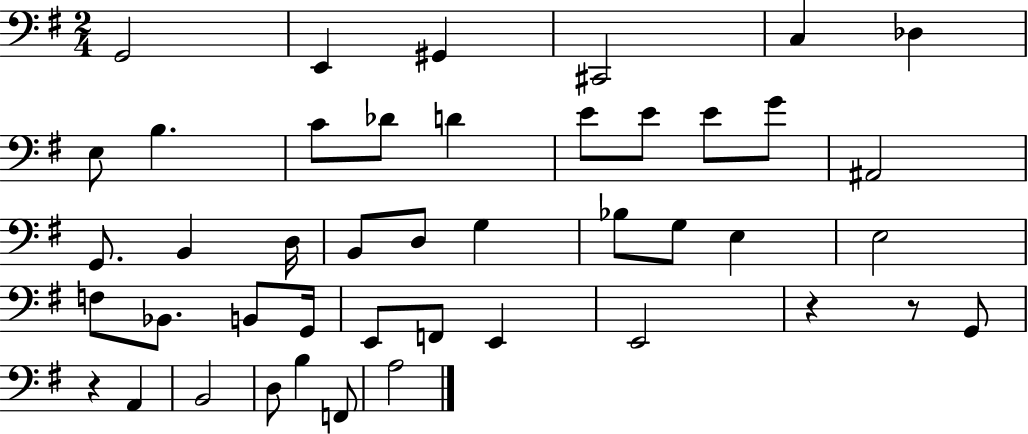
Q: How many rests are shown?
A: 3